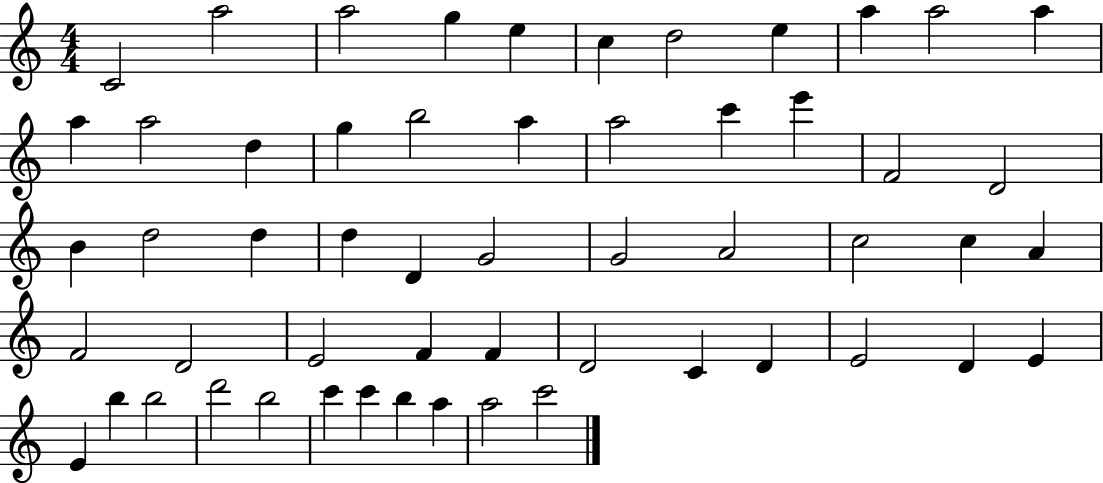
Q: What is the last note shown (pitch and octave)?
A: C6